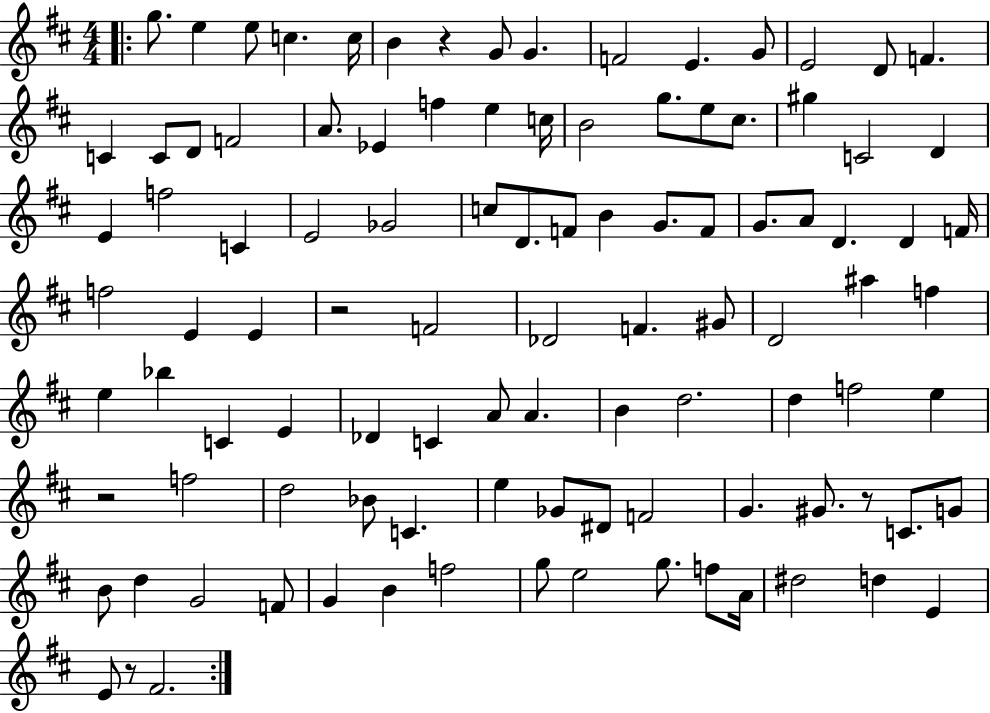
X:1
T:
M:4/4
L:1/8
K:D
|: g3/2 e2 e =c3 =c/2 | B2 z2 G G3 | =F4 E3 G | E4 D =F3 |
=C2 =C D =F4 | A3/2 _E2 =f2 =e2 =c/2 | B4 g3/2 e c3/2 | ^g2 =C4 D2 |
E2 =f4 =C2 | E4 _G4 | =c D3/2 =F B2 G3/2 =F | G3/2 A D3 D2 =F/2 |
=f4 E2 E2 | z4 =F4 | _D4 =F3 ^G | D4 ^a2 =f2 |
e2 _b2 =C2 E2 | _D2 =C2 A A3 | B2 d6 | d2 =f4 e2 |
z4 =f4 | d4 _B =C3 | e2 _G ^D =F4 | G3 ^G3/2 z =C3/2 =G |
B d2 G4 =F | G2 B2 =f4 | g e4 g3/2 =f A/2 | ^d4 =d2 E2 |
E z F6 :|